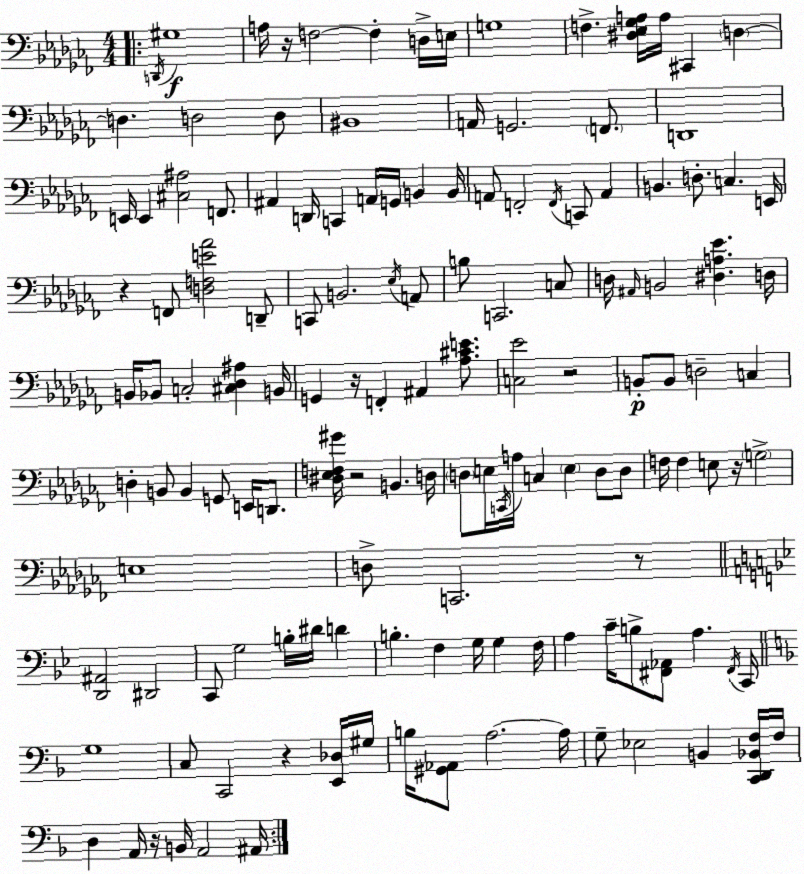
X:1
T:
M:4/4
L:1/8
K:Abm clef=bass
|: {/=D,,/2} !f!^G,8 | =A,/2 z/2 =F,4- .=F,2 !accent!=D,/2 =E,/2 | =G,8 | !accent!=F,3 [^D,E,G,=A,]/2 =A,/2 ^C,,2 =D,2- |
=D,3 =D,4 =D, | ^B,,8 | =A,,/2 =G,,6 =F,,3/2 | =D,,8 |
=E,,/2 =E,,2 [^C,^A,]4 =F,,3/2 | ^A,,2 =D,,/2 =C,,2 =A,,/2 =G,,/2 =B,,2 =B,,/2 | =A,, .=F,,4 {/=F,,/2} =C,, =A,,2 | =B,,3 .=D,3/2 =C,3 =E,,/2 |
z2 =F,, [=D,=F,=EA]4 !tenuto!=D,, | =C,, =B,,6 {/E,/2} =A,, | =B, =C,,6 =C, | =D,/2 {^A,,/2} =B,,4 [^D,=A,E]3 =D,/2 |
=B,,/2 _B,, .=C,4 [^C,D,^A,]2 =B,,/2 | =G,,2 z/2 .=F,,2 ^A,,2 [_A,^C=E]3/2 | [=C,E]4 z4 | !p!.=B,, =B,, !tenuto!=D,4 =C,2 |
.=D,2 =B,, =B,,2 =G,, =E,,/2 =D,,3/2 | [^D,E,=F,^G]/2 z4 =B,,3 =D,/2 | =D, =E,/2 {/=C,,/2} =A,/2 =C,2 =E,2 =D, =D, | =F,/2 =F,2 =E, z/2 !accent!=G,4 |
=E,8 | !accent!=D, =C,,6 z ||
K:Bb clef=bass
[D,,^A,,]4 ^D,,4 | C,, G,4 .=B,/2 ^D/2 =D2 | .=B,3 F,2 G,/2 G,2 F,/2 | A,2 !tenuto!C/2 !accent!=B, [^F,,_A,,] =A,3 {/^F,,/2} C,,/2 ||
K:F clef=bass
G,8 | C, C,,4 z2 [E,,_D,]/2 ^G,/2 | =B,/2 [^G,,_A,,] =A,6- =A,/2 | !tenuto!G, _E,4 =B,,2 [C,,D,,_B,,F,]/2 F,/2 |
D,2 A,,/2 z/2 =B,,/2 A,,4 ^A,,/2 :|